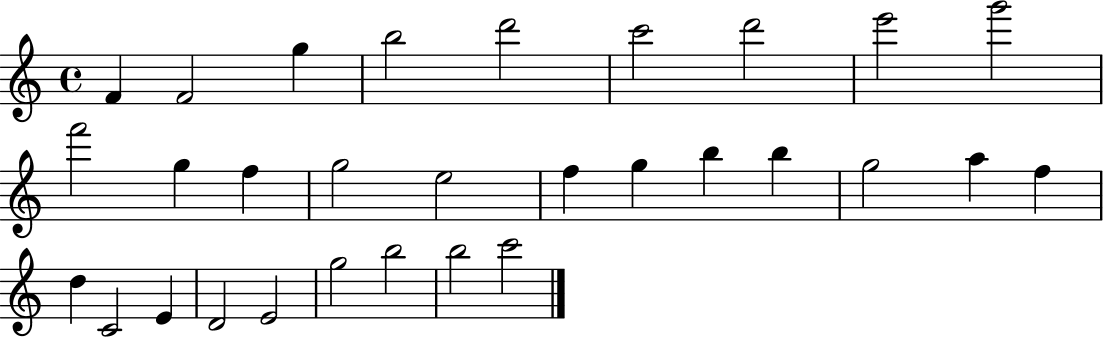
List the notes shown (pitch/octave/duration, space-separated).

F4/q F4/h G5/q B5/h D6/h C6/h D6/h E6/h G6/h F6/h G5/q F5/q G5/h E5/h F5/q G5/q B5/q B5/q G5/h A5/q F5/q D5/q C4/h E4/q D4/h E4/h G5/h B5/h B5/h C6/h